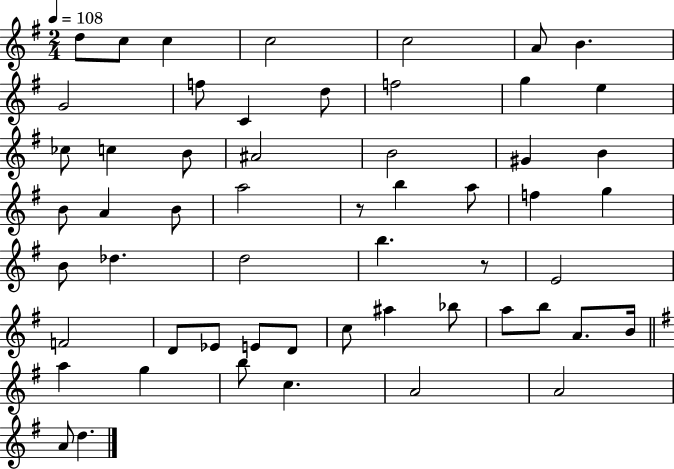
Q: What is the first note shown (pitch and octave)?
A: D5